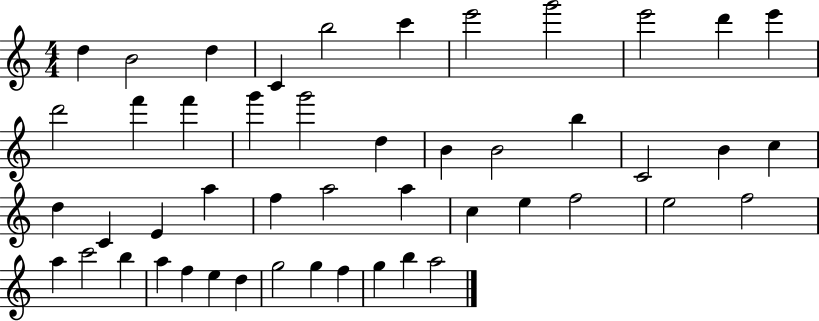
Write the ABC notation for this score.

X:1
T:
M:4/4
L:1/8
K:C
d2 B4 d2 | C2 b4 c'2 | e'4 g'4 | e'4 d'2 e'2 |
d'4 f'2 f'2 | g'2 g'4 d2 | B2 B4 b2 | C4 B2 c2 |
d2 C2 E2 a2 | f2 a4 a2 | c2 e2 f4 | e4 f4 |
a2 c'4 b2 | a2 f2 e2 d2 | g4 g2 f2 | g2 b2 a4 |]